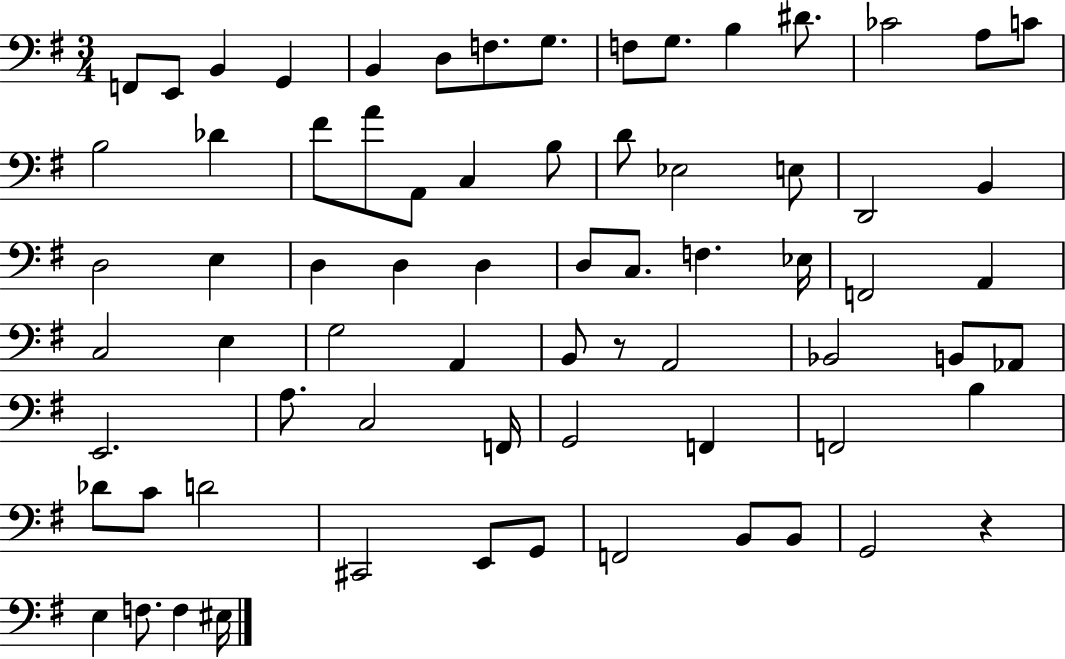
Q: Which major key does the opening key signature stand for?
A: G major